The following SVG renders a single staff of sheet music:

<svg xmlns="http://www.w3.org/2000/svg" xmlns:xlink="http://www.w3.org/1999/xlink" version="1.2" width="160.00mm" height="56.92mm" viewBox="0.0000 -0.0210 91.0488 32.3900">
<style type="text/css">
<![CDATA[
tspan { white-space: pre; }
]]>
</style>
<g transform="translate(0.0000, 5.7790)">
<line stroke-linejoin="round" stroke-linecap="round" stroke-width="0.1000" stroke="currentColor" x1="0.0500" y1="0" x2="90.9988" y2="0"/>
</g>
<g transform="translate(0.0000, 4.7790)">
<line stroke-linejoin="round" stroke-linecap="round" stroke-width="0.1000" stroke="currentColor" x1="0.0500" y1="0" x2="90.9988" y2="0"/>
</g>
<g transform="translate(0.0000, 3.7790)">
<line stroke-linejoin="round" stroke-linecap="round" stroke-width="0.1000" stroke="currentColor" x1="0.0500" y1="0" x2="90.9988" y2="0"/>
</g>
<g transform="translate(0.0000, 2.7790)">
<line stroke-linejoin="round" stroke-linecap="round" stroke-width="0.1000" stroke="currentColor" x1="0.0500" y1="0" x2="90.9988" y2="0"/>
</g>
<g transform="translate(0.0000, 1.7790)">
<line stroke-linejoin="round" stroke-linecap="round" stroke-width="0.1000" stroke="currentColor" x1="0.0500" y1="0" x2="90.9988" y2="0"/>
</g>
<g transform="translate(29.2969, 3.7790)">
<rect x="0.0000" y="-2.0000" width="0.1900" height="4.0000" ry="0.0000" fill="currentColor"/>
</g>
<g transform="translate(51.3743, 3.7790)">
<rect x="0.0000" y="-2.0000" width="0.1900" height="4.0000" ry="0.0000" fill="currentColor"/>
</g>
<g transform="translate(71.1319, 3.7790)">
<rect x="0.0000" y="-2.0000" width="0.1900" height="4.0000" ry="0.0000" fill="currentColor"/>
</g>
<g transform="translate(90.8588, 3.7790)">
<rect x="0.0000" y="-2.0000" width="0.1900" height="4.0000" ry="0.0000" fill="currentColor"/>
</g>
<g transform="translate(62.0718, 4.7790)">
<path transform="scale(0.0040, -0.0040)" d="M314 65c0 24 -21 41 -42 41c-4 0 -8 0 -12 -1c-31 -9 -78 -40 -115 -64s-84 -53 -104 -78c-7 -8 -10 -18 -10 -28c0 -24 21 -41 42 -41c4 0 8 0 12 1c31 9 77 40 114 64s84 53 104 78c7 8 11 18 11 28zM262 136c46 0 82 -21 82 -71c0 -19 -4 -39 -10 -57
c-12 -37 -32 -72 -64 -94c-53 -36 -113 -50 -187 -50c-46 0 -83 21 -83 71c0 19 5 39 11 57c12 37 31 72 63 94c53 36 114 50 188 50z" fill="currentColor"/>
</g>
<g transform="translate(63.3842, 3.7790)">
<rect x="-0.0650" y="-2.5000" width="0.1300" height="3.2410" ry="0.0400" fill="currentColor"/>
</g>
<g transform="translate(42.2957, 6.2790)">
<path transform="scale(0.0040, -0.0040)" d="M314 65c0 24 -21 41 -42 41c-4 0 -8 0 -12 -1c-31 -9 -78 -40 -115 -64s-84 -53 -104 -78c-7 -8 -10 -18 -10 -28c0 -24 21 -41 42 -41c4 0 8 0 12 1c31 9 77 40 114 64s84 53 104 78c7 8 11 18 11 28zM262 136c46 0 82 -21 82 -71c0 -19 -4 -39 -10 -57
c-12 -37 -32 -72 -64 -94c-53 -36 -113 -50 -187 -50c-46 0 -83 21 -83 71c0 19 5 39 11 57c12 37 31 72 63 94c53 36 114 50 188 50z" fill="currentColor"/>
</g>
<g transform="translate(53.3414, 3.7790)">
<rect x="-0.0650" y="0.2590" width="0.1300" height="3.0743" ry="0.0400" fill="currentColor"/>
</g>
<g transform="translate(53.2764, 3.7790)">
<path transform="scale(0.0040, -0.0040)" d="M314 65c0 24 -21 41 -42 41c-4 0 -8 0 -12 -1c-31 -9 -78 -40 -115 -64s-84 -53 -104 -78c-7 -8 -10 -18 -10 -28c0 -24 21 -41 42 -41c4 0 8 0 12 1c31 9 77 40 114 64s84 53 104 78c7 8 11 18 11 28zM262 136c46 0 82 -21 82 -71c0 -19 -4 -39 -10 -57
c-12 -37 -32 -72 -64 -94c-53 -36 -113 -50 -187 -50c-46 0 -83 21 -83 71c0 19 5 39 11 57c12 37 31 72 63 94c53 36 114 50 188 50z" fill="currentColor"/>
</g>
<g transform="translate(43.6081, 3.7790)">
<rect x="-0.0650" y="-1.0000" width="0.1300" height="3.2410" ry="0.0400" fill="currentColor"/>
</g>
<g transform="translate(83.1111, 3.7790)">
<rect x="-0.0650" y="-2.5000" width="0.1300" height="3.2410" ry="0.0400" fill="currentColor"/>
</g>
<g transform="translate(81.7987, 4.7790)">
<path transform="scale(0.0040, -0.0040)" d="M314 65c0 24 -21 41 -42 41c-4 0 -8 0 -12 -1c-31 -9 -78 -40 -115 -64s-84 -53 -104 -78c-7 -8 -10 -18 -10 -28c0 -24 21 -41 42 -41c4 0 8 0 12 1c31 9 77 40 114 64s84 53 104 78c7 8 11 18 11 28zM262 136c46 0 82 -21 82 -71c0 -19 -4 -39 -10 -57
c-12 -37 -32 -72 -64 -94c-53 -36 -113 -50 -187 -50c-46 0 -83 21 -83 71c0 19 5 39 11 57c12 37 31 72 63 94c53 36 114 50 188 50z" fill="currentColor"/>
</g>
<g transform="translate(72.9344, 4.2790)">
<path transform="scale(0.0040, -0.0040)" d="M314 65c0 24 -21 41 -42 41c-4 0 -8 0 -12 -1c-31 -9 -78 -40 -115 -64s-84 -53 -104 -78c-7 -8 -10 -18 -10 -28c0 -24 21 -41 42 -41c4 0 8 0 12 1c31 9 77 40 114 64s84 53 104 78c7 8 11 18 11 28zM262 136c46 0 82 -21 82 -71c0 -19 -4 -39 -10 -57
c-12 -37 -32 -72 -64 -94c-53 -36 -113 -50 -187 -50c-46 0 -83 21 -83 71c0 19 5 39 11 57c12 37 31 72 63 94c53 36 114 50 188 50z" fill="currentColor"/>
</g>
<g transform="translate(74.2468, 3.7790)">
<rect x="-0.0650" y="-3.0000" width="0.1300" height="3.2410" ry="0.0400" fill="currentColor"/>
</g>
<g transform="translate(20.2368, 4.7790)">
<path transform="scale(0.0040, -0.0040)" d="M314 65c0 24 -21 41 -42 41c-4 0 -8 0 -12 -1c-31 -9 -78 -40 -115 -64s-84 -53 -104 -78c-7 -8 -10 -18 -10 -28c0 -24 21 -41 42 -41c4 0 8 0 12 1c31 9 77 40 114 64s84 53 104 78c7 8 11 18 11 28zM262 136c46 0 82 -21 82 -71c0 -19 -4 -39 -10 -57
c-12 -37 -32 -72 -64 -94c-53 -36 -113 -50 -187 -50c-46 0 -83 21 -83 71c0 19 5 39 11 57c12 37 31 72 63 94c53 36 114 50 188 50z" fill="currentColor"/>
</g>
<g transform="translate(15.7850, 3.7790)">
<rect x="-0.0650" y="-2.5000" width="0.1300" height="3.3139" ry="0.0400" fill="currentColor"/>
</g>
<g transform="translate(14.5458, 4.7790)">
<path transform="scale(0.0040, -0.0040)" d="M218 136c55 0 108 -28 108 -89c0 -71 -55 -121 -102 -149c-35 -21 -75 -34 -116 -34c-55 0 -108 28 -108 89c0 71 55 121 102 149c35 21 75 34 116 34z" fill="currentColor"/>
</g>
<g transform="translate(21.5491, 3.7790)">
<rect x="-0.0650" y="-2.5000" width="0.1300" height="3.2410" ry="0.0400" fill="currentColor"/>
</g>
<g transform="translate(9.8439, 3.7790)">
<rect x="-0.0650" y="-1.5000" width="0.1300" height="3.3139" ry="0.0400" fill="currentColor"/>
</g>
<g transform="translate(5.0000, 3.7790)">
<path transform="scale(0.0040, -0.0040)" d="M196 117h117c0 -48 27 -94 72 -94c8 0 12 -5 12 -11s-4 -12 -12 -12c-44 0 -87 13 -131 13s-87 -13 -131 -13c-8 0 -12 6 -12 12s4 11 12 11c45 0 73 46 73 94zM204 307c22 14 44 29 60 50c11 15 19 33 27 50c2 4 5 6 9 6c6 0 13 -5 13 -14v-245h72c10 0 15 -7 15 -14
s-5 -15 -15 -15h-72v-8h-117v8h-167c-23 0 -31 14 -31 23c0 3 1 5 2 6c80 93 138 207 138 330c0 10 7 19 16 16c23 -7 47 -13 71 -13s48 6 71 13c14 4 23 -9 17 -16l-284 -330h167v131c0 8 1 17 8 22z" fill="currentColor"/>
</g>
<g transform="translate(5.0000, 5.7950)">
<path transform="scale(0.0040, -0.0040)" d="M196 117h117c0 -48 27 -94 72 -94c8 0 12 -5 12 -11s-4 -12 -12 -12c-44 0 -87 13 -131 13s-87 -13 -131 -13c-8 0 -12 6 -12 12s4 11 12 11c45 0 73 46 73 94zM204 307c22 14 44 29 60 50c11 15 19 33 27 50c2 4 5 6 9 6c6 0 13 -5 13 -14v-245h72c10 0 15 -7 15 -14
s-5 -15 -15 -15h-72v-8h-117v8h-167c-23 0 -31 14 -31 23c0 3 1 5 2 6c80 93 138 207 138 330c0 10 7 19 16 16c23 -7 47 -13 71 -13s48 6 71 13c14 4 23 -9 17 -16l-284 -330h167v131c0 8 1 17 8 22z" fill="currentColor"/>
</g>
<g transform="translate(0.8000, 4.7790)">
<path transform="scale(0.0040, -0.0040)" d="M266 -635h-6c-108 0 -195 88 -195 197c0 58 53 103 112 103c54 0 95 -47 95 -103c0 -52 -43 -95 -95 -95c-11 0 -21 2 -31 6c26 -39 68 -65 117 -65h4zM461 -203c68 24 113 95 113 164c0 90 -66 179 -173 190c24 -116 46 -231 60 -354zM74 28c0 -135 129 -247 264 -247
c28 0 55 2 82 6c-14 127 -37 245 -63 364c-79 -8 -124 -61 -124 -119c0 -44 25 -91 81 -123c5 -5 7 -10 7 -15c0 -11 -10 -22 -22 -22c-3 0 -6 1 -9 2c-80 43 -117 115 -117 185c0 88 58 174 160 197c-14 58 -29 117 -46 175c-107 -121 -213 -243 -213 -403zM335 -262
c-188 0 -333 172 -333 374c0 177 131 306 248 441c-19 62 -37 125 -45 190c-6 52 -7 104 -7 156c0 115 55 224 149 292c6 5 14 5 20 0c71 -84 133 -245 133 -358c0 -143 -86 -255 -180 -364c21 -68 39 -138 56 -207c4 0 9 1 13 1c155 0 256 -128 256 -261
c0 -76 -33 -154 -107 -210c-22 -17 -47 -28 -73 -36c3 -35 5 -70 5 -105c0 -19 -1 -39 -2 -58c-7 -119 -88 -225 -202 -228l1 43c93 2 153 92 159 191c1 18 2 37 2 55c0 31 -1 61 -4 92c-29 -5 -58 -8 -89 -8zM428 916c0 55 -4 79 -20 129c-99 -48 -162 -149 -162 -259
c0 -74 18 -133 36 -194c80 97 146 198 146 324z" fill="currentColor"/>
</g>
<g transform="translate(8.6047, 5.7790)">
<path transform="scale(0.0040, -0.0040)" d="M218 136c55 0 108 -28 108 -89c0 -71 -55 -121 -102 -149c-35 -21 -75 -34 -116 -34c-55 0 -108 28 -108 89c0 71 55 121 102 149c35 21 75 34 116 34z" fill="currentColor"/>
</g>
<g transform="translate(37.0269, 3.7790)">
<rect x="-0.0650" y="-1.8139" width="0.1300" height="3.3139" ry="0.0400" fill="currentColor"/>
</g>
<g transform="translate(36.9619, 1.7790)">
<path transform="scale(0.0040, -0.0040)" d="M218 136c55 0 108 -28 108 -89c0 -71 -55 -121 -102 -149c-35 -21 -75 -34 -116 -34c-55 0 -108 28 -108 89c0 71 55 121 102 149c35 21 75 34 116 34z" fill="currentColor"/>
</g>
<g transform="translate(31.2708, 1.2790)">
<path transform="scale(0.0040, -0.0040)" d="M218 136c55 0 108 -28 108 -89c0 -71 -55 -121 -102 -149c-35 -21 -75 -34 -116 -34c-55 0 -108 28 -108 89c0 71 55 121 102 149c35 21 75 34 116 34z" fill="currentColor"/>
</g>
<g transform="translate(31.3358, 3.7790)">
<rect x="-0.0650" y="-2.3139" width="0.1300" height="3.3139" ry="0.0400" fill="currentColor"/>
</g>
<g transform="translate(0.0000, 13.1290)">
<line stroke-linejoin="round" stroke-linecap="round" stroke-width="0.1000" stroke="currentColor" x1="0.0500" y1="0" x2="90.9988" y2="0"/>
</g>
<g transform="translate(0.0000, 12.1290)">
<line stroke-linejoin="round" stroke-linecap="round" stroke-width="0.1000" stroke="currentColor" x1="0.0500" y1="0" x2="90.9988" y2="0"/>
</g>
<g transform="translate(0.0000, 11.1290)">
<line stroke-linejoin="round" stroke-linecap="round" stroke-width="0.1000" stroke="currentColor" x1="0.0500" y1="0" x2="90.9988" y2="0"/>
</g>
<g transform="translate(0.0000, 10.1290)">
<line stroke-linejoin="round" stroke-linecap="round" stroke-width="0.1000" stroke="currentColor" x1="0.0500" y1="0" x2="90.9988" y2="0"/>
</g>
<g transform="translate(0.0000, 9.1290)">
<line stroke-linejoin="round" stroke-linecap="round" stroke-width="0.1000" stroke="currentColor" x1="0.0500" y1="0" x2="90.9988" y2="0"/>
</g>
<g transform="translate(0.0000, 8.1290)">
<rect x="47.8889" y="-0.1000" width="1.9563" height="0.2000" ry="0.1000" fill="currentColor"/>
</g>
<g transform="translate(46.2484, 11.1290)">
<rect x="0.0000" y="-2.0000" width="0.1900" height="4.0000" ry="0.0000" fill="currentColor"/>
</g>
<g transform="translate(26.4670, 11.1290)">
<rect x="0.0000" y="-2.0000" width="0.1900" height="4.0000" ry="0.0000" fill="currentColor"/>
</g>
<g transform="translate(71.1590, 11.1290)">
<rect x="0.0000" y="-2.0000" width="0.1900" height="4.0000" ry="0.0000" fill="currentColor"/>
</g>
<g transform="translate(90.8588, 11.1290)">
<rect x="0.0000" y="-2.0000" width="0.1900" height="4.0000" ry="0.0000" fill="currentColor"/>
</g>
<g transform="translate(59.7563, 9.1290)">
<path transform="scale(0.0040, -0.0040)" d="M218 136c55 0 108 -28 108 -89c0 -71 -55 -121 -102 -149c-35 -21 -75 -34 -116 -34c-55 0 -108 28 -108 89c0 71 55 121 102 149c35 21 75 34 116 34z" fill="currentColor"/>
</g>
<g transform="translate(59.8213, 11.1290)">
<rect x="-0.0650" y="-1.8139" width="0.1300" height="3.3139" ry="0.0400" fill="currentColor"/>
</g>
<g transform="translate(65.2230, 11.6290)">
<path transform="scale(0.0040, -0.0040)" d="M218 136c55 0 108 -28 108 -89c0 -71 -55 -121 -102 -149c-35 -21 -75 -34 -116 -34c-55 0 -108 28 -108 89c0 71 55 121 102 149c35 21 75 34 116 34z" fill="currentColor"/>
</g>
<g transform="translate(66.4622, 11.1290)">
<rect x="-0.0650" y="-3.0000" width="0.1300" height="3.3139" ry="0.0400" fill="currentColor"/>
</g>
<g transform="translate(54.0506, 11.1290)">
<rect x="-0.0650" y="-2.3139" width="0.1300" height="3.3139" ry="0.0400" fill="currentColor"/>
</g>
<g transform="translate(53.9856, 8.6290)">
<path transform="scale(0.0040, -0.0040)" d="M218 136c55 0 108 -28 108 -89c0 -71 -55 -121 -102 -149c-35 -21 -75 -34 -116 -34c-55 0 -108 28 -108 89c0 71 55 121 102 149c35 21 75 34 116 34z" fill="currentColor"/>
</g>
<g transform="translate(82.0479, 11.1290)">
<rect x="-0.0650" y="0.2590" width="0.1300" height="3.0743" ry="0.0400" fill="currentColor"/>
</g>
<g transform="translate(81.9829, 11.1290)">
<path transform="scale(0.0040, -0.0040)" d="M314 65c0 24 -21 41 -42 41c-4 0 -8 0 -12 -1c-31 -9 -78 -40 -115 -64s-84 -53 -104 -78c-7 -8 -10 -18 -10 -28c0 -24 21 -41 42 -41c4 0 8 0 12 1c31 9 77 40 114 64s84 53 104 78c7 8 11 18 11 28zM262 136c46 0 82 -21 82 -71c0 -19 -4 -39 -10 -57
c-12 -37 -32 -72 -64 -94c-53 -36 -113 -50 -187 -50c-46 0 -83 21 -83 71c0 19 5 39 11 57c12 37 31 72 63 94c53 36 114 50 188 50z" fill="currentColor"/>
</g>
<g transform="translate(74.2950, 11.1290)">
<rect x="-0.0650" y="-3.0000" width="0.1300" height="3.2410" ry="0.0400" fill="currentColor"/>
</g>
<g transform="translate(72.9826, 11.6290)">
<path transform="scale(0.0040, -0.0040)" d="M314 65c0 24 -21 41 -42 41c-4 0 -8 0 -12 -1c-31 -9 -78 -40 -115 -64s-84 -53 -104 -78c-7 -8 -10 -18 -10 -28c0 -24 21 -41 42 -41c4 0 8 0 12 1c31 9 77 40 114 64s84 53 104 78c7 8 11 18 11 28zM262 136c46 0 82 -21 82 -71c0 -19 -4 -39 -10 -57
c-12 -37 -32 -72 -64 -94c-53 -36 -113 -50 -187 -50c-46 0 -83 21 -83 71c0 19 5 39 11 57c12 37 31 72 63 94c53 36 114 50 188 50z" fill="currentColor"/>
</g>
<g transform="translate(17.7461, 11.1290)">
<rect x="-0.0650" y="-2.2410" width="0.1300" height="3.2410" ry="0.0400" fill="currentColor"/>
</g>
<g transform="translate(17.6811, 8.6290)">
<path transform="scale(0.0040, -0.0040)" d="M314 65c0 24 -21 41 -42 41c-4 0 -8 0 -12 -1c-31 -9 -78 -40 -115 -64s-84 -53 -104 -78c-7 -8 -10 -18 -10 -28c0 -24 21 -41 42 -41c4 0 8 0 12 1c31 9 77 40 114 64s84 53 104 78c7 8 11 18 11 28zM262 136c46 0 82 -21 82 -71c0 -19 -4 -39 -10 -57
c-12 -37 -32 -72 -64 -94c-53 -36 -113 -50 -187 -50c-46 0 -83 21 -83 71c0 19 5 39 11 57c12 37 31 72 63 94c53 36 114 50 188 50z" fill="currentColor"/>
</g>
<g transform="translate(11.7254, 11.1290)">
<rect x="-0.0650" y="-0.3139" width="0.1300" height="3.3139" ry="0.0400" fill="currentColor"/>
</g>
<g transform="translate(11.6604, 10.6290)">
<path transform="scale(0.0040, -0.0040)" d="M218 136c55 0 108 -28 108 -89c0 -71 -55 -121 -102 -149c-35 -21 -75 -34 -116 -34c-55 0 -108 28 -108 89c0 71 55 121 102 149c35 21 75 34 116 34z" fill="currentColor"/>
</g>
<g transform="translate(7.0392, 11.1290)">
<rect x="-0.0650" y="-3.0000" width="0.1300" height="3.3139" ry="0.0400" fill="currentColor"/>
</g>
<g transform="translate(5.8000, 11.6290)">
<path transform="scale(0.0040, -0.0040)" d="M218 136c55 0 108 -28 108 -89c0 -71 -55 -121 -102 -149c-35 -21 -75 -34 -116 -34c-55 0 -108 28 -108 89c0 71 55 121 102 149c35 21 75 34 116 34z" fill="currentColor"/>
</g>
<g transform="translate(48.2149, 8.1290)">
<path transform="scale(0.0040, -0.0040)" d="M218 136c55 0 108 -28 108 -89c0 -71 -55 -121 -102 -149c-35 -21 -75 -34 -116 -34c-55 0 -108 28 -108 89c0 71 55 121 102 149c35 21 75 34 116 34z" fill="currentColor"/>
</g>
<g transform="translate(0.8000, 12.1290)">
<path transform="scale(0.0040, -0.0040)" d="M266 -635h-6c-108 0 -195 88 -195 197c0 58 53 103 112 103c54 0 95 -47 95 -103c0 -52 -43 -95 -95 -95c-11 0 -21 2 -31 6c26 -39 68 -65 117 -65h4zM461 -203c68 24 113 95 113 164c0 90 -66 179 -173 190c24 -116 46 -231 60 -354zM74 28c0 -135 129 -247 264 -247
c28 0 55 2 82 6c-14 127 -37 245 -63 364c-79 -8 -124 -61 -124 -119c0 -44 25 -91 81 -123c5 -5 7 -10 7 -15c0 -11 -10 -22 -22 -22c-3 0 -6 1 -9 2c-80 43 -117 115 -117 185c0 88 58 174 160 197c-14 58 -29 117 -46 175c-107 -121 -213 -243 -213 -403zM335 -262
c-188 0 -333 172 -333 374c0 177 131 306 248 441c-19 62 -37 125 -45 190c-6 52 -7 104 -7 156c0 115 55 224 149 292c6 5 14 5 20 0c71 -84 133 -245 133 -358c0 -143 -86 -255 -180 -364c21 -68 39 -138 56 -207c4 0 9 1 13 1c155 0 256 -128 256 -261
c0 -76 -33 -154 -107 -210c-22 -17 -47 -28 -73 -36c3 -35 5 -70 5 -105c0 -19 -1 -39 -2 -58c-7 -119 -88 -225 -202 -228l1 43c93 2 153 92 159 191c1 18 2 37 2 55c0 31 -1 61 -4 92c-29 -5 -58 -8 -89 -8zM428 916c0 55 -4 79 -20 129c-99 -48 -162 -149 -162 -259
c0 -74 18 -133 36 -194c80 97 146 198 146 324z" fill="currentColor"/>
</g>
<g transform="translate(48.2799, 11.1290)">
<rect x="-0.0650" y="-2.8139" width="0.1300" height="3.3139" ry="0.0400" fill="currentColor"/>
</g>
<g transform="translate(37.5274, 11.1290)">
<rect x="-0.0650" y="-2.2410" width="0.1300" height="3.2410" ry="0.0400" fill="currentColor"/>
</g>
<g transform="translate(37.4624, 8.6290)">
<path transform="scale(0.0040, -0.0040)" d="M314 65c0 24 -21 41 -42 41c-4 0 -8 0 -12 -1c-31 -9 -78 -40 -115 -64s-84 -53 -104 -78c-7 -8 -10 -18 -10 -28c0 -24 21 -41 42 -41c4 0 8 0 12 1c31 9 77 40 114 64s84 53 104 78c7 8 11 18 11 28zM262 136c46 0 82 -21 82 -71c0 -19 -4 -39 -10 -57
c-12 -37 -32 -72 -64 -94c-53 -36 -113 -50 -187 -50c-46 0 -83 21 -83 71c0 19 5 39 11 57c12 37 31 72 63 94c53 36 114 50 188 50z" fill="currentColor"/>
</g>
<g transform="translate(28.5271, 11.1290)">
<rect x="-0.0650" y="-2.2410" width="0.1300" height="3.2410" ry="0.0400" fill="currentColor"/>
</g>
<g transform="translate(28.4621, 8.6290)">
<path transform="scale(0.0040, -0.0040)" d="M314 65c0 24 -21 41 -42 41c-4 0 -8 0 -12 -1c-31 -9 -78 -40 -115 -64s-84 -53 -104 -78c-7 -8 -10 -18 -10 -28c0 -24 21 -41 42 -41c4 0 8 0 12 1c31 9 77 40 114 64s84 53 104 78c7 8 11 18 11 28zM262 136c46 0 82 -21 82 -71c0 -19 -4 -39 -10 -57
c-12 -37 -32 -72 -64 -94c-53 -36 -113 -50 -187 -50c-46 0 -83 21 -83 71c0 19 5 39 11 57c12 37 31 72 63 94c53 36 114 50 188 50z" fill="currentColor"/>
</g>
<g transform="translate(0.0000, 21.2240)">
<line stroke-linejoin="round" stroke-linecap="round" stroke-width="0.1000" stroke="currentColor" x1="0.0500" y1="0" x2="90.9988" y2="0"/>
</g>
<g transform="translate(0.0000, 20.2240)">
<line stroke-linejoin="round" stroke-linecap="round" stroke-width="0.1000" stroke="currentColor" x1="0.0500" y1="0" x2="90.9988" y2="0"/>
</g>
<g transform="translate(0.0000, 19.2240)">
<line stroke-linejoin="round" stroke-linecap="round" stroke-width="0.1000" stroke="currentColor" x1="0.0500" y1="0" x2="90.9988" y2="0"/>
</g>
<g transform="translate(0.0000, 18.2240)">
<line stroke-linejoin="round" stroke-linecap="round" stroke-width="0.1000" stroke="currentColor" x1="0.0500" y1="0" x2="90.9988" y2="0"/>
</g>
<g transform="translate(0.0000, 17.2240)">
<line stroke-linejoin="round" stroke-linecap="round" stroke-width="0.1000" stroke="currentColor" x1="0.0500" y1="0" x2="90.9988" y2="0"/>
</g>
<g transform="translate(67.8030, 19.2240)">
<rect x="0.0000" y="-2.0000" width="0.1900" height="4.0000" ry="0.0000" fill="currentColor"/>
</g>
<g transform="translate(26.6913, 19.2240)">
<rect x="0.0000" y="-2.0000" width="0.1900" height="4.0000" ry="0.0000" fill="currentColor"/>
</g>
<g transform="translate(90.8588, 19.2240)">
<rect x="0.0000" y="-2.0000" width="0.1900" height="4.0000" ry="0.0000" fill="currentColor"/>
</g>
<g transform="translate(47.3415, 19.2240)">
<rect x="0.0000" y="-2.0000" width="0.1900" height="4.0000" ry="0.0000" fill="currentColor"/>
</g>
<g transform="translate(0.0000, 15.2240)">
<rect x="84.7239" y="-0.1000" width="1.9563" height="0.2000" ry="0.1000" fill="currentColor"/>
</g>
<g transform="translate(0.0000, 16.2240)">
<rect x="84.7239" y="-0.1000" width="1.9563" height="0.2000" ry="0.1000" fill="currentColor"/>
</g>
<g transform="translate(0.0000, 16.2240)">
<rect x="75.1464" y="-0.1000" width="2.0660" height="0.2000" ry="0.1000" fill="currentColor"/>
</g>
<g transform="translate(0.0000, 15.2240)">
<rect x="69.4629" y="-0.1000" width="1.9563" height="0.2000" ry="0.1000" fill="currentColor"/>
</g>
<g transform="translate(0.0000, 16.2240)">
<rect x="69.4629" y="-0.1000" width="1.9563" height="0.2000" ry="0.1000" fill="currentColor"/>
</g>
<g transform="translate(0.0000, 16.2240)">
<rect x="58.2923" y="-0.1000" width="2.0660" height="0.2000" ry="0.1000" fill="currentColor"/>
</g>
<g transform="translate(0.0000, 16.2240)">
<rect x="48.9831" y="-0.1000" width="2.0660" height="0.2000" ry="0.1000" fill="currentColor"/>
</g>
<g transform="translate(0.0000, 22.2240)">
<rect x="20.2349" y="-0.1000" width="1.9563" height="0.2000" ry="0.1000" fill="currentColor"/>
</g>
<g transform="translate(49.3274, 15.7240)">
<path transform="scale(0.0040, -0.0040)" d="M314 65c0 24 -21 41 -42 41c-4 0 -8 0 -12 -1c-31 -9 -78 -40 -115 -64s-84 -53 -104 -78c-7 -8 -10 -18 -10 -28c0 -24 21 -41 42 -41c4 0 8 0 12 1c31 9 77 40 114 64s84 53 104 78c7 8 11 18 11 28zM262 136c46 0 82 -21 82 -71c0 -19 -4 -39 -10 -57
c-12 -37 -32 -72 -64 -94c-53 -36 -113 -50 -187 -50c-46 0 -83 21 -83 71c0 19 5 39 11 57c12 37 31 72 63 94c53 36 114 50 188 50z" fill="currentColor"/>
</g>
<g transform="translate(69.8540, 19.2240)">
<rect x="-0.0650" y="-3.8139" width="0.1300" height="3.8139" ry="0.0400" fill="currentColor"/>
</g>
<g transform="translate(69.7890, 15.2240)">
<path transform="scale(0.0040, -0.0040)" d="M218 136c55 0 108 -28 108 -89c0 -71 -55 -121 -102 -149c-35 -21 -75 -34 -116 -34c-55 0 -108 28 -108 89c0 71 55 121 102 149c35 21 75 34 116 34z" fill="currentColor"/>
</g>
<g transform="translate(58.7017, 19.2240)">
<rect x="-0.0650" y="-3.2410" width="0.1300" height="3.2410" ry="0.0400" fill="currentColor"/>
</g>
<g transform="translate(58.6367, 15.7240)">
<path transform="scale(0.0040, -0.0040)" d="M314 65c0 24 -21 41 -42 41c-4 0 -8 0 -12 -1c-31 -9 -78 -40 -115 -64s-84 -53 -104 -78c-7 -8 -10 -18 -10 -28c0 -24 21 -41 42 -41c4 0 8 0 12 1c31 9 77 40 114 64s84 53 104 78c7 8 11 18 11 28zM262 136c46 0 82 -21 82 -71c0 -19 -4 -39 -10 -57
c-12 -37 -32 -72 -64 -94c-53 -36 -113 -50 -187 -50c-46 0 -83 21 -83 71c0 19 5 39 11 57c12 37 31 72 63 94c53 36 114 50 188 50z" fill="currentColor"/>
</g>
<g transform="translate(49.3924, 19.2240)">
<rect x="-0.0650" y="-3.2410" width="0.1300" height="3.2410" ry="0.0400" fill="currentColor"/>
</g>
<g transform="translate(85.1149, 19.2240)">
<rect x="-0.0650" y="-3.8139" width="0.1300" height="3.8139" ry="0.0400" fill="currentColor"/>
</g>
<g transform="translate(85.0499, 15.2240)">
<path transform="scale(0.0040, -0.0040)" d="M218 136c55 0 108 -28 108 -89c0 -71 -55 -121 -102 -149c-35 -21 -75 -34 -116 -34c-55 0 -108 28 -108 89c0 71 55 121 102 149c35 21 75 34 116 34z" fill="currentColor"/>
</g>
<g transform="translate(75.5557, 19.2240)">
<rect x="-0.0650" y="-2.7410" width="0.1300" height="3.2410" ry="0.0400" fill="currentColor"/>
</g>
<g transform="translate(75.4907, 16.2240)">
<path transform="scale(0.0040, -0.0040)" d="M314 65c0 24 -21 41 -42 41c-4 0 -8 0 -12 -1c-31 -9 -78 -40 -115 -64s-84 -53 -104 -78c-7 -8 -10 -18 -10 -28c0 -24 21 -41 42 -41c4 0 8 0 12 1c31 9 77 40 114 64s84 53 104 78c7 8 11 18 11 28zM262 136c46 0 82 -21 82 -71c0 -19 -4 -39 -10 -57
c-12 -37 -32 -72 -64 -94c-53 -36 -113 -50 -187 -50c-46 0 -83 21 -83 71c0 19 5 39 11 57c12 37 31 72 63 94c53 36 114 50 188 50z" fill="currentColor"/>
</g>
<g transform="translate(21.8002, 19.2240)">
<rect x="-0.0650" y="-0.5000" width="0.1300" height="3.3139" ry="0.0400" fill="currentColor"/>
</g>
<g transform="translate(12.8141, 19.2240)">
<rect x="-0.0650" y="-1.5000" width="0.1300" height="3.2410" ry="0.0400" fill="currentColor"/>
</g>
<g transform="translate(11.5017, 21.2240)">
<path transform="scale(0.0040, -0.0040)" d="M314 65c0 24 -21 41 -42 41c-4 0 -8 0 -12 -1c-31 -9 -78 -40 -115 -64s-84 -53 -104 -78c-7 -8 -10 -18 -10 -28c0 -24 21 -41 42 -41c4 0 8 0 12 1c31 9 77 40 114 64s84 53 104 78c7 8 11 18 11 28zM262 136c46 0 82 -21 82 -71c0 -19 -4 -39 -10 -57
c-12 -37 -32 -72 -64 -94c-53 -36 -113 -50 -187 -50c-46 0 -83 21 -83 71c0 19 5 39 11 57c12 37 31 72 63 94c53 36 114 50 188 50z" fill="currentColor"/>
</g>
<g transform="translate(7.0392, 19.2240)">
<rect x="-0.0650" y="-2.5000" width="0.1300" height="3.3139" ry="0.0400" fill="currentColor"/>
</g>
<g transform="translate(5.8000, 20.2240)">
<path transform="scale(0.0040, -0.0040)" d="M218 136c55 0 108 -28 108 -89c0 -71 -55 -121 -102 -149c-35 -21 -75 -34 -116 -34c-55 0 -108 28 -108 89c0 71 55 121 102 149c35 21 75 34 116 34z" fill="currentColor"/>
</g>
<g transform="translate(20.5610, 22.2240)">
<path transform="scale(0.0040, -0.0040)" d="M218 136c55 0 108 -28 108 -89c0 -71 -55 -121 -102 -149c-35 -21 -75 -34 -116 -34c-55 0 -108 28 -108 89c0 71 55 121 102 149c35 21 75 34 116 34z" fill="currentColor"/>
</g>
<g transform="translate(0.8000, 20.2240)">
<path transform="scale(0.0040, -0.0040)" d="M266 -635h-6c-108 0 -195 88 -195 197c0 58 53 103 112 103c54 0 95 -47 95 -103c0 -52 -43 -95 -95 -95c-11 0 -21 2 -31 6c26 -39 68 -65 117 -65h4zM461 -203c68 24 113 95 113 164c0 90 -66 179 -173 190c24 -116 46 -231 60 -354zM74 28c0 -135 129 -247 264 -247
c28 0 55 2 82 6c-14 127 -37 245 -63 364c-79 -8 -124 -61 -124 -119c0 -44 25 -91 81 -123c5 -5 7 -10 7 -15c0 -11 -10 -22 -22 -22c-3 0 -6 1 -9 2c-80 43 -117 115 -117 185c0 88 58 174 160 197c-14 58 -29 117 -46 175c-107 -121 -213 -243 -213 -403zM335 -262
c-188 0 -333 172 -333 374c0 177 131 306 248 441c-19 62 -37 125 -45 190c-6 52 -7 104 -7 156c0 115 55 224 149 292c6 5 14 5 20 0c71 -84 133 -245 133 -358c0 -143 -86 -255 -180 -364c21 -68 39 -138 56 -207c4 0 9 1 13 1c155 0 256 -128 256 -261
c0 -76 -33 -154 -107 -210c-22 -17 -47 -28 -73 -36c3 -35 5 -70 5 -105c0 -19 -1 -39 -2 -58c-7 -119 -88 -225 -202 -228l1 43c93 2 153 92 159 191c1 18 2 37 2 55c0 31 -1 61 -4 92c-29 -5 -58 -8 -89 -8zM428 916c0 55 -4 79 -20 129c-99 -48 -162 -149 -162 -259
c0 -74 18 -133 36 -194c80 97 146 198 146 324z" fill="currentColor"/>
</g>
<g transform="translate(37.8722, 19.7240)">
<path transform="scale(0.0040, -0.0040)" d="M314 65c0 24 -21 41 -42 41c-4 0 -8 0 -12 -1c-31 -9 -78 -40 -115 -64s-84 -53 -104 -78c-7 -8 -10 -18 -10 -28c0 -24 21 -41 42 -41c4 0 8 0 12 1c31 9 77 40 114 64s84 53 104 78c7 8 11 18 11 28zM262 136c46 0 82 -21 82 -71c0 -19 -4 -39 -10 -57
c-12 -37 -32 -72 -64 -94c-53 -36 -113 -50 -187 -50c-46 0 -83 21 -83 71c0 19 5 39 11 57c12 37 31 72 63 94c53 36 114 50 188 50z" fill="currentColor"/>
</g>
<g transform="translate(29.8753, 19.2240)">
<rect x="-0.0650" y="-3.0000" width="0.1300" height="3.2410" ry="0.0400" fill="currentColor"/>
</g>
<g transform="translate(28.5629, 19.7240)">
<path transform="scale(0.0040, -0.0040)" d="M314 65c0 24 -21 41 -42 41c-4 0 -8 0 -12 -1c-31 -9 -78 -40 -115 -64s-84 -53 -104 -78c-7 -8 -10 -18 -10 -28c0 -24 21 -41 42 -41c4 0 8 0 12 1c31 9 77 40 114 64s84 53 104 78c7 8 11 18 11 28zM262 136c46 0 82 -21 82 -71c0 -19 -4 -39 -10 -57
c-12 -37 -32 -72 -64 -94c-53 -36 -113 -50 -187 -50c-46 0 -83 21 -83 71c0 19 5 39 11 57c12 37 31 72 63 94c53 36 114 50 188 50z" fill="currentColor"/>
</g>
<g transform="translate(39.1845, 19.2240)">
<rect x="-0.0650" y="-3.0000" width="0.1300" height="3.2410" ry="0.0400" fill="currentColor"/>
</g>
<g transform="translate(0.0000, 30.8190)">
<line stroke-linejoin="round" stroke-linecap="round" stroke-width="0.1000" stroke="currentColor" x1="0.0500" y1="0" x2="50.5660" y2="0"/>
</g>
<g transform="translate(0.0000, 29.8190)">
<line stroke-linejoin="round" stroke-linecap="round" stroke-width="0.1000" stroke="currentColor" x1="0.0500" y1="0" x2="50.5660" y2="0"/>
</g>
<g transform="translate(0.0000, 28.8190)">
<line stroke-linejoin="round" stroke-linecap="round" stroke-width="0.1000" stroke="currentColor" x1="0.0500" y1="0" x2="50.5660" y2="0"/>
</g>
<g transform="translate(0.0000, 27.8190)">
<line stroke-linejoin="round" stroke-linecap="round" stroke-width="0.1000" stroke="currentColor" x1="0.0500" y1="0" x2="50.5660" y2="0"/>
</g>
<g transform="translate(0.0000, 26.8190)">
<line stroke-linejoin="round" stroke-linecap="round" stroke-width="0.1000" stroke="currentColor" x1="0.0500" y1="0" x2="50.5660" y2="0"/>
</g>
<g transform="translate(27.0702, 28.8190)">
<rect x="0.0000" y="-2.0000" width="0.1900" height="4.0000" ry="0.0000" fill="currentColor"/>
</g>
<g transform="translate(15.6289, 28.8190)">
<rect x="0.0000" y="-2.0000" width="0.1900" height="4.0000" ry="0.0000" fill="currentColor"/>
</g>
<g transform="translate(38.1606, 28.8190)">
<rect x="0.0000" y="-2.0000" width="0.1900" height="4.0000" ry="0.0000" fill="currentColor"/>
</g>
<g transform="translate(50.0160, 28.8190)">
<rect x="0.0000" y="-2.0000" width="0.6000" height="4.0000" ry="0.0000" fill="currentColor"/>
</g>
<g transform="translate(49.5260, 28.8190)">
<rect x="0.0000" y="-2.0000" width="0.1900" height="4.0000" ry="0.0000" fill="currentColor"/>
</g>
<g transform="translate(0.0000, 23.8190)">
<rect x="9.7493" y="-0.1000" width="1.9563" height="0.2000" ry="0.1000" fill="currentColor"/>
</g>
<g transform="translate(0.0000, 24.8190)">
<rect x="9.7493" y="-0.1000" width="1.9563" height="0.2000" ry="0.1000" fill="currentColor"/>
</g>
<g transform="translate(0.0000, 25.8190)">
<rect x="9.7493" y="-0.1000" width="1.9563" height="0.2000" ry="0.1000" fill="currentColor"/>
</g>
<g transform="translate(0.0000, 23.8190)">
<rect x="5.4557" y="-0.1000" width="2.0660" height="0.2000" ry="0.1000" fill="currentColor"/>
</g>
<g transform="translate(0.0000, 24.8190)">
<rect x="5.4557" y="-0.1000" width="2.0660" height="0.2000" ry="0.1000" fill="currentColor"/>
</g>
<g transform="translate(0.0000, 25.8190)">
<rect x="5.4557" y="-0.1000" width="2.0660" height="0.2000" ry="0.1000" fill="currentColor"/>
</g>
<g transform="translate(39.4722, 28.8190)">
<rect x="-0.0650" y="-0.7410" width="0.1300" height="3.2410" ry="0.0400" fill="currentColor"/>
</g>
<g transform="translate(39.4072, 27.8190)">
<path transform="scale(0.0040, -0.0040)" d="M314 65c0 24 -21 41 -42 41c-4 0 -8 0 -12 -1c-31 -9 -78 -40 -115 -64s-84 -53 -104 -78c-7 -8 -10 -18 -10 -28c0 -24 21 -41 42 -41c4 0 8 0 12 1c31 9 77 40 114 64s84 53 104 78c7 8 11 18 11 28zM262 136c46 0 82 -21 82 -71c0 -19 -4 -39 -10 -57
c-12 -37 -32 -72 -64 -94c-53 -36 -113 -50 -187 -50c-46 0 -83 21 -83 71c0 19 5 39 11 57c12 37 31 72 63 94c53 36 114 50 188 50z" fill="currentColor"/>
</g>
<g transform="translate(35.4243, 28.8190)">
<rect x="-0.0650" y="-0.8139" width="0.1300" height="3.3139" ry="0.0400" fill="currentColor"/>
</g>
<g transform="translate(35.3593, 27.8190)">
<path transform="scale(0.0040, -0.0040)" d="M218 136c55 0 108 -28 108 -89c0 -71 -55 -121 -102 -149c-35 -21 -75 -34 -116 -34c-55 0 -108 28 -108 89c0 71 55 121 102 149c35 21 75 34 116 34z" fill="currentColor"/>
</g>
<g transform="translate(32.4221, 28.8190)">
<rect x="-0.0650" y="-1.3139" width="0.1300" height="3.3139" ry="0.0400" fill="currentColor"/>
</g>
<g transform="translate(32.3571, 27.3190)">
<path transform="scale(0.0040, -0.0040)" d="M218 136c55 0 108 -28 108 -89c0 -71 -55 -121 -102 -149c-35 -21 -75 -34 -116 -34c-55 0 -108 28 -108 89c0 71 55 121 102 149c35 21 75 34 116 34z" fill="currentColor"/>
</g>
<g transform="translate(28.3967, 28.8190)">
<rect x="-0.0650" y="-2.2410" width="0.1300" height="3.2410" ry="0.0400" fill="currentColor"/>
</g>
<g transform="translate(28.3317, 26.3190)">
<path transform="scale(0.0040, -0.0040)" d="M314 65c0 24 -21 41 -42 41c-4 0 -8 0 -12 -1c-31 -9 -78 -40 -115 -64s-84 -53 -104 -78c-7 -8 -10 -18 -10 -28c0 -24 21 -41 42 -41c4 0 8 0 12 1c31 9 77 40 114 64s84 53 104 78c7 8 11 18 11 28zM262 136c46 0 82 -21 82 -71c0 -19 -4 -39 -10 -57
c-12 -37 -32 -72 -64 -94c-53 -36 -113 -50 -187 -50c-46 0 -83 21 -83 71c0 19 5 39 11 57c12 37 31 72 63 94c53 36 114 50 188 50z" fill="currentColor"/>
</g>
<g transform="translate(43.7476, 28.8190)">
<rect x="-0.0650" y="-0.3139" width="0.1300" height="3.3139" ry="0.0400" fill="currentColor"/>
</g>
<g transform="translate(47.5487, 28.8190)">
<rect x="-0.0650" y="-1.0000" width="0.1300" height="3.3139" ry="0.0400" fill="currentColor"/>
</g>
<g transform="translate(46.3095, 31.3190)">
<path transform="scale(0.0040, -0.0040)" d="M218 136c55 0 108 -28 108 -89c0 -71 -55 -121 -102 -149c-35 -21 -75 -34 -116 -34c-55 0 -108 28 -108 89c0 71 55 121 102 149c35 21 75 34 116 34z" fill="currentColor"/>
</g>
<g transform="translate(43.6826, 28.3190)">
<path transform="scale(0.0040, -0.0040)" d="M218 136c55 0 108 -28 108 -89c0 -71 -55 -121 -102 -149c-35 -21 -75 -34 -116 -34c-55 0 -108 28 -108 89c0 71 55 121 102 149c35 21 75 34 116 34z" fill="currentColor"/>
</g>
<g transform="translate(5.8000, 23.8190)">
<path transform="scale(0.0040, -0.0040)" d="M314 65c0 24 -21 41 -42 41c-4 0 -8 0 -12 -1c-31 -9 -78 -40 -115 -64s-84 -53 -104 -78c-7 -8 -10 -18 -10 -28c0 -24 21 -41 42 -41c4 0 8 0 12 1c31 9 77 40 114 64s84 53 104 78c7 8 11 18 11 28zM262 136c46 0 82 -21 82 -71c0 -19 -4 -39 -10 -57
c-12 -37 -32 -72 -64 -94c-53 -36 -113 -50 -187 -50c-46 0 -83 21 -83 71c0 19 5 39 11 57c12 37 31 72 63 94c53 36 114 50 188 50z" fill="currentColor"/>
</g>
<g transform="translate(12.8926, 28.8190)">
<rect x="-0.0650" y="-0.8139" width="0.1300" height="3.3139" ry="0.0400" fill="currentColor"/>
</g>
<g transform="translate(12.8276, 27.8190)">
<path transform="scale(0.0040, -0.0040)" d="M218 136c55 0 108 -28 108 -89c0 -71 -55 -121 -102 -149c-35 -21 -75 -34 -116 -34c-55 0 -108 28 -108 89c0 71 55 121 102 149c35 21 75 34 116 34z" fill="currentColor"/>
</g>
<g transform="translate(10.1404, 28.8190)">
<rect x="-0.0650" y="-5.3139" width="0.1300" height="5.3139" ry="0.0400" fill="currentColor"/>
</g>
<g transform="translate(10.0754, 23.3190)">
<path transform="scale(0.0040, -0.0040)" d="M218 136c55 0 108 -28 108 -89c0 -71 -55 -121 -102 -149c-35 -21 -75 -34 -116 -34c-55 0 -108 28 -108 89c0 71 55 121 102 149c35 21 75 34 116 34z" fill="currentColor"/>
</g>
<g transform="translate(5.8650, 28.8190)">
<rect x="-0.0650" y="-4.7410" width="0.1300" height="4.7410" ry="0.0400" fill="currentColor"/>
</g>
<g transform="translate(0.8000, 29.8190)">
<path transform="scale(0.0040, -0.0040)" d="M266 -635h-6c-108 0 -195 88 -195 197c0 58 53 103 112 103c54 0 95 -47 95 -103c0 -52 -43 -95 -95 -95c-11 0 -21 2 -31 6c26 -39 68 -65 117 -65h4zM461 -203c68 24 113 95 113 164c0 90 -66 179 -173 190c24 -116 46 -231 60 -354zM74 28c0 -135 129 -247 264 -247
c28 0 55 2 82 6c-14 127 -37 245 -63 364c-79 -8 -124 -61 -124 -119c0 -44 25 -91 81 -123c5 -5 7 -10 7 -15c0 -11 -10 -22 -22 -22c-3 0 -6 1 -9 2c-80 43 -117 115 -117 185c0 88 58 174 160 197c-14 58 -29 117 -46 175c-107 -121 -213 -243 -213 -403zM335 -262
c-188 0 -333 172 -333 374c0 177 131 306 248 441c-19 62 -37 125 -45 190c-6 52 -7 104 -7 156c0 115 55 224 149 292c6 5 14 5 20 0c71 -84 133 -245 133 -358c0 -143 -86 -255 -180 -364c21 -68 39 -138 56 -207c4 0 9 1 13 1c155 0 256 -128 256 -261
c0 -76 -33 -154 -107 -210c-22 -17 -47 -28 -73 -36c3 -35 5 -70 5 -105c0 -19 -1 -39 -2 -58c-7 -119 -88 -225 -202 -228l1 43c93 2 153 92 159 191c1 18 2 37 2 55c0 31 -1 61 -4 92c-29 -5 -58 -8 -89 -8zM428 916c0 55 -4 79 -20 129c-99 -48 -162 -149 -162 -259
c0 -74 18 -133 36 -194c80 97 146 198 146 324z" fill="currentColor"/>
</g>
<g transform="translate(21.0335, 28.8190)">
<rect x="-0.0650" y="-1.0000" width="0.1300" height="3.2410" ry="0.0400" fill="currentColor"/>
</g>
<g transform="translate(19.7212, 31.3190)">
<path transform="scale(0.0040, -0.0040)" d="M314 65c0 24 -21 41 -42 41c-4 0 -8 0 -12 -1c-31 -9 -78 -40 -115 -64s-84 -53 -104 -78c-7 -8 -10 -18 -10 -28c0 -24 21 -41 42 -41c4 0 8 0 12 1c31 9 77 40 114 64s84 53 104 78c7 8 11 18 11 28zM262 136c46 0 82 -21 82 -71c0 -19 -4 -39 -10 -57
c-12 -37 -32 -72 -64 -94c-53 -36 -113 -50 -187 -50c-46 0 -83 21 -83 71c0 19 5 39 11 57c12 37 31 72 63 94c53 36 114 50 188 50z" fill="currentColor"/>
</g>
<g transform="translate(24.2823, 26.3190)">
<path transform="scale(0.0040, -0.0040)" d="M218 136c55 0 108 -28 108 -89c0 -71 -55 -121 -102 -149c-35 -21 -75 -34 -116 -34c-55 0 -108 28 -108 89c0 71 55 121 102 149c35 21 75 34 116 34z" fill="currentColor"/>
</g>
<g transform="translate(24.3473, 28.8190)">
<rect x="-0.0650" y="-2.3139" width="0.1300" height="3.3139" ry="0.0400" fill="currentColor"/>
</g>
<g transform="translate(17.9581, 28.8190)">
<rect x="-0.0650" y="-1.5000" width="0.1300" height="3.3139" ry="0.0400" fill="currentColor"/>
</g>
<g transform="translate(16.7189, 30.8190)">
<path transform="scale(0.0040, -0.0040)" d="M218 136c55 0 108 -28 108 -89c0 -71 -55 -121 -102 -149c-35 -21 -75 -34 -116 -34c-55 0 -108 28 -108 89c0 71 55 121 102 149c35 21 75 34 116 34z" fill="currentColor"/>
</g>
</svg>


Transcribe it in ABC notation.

X:1
T:
M:4/4
L:1/8
K:C
E2 G2 G4 | g2 f2 D4 | B4 G4 | A4 G4 |
A2 c2 g4 | g4 g4 | a2 g2 f2 A2 | A4 B4 |
G2 E4 C2 | A4 A4 | b4 b4 | c'2 a4 c'2 |
e'4 f'2 d2 | E2 D4 g2 | g4 e2 d2 | d4 c2 D2 |]